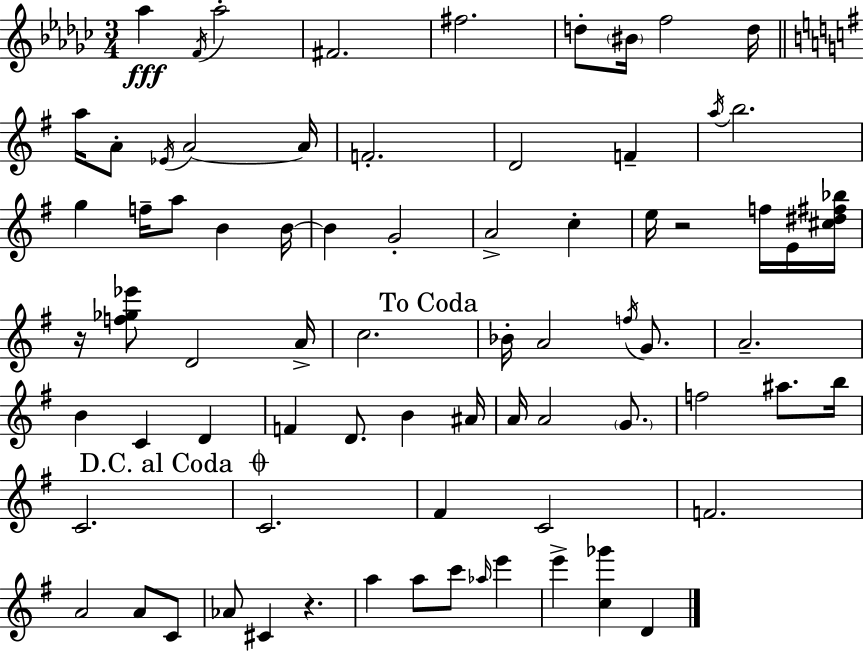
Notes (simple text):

Ab5/q {F4/s} Ab5/h F#4/h. F#5/h. D5/e B#4/s F5/h D5/s A5/s A4/e {Eb4/s} A4/h A4/s F4/h. D4/h F4/q {A5/s} B5/h. G5/q F5/s A5/e B4/q B4/s B4/q G4/h A4/h C5/q E5/s R/h F5/s E4/s [C#5,D#5,F#5,Bb5]/s R/s [F5,Gb5,Eb6]/e D4/h A4/s C5/h. Bb4/s A4/h {F5/s} G4/e. A4/h. B4/q C4/q D4/q F4/q D4/e. B4/q A#4/s A4/s A4/h G4/e. F5/h A#5/e. B5/s C4/h. C4/h. F#4/q C4/h F4/h. A4/h A4/e C4/e Ab4/e C#4/q R/q. A5/q A5/e C6/e {Ab5/s} E6/q E6/q [C5,Gb6]/q D4/q